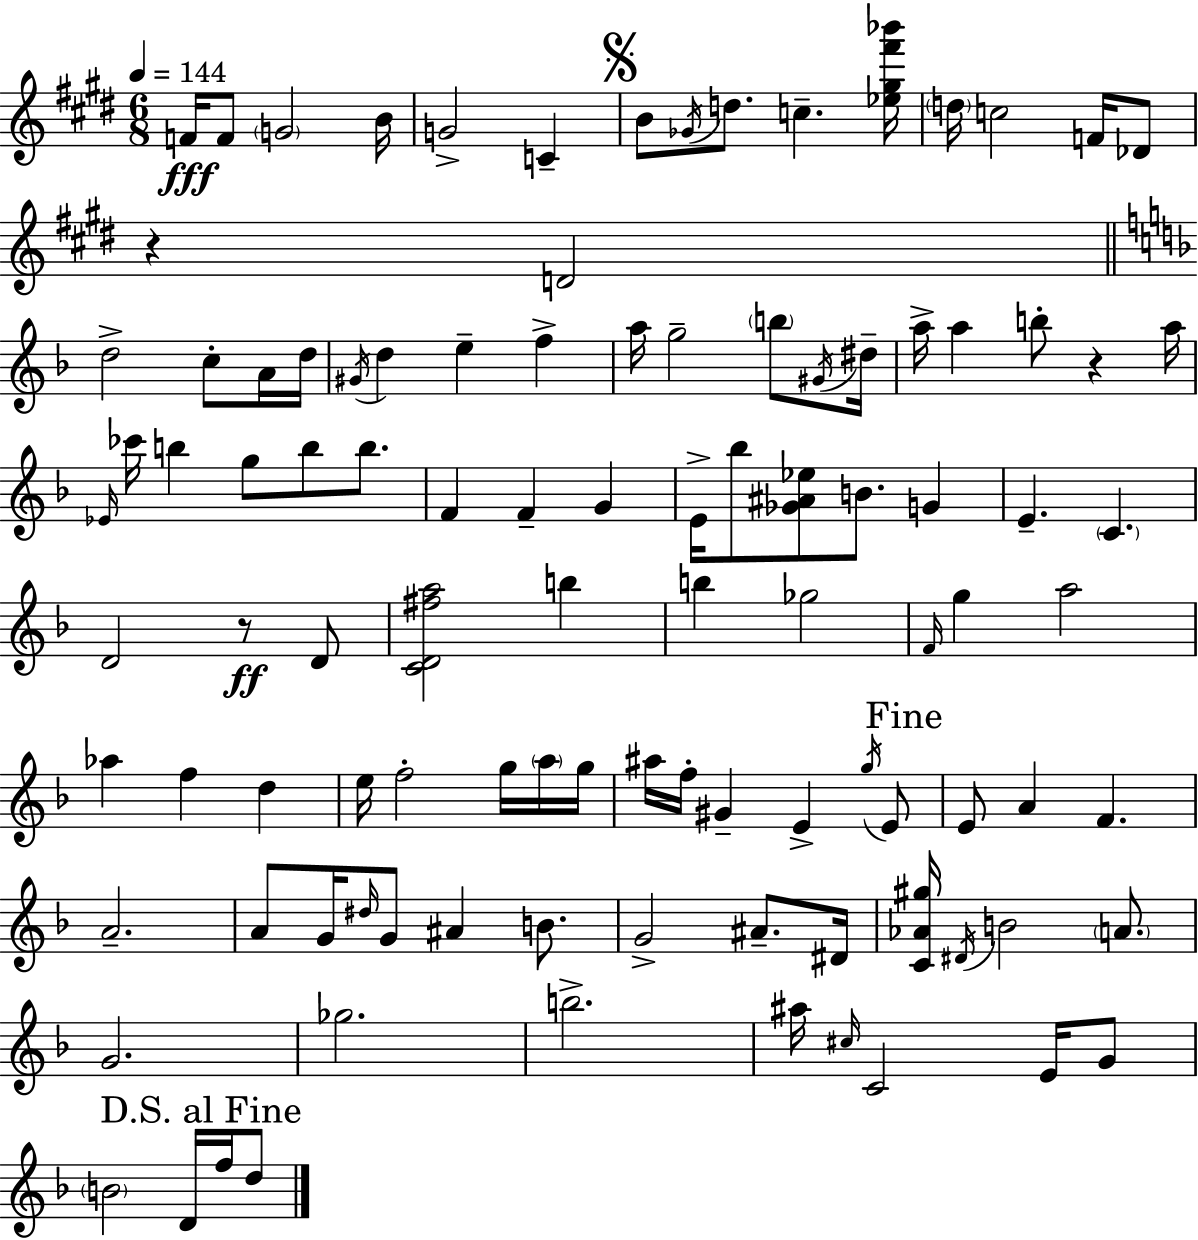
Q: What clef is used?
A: treble